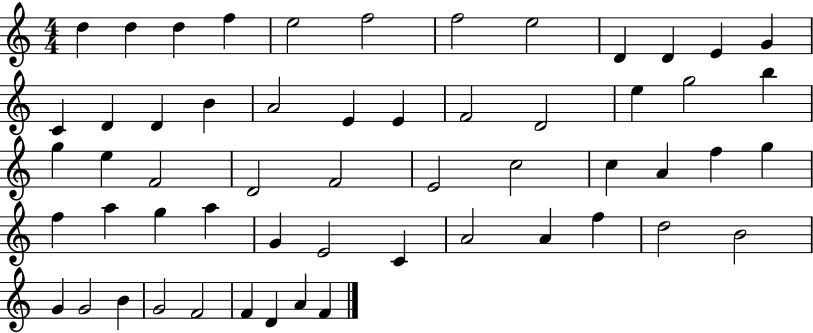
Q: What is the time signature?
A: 4/4